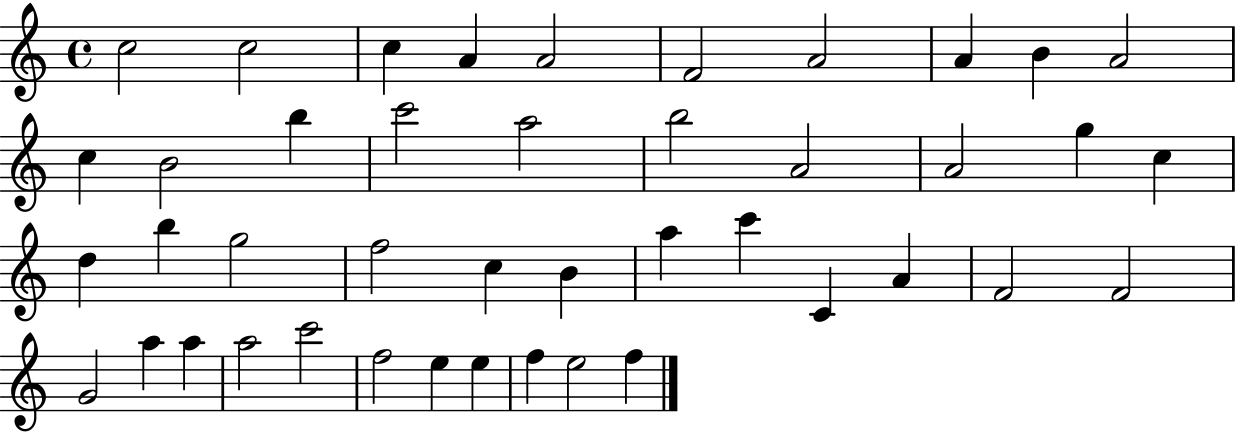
{
  \clef treble
  \time 4/4
  \defaultTimeSignature
  \key c \major
  c''2 c''2 | c''4 a'4 a'2 | f'2 a'2 | a'4 b'4 a'2 | \break c''4 b'2 b''4 | c'''2 a''2 | b''2 a'2 | a'2 g''4 c''4 | \break d''4 b''4 g''2 | f''2 c''4 b'4 | a''4 c'''4 c'4 a'4 | f'2 f'2 | \break g'2 a''4 a''4 | a''2 c'''2 | f''2 e''4 e''4 | f''4 e''2 f''4 | \break \bar "|."
}